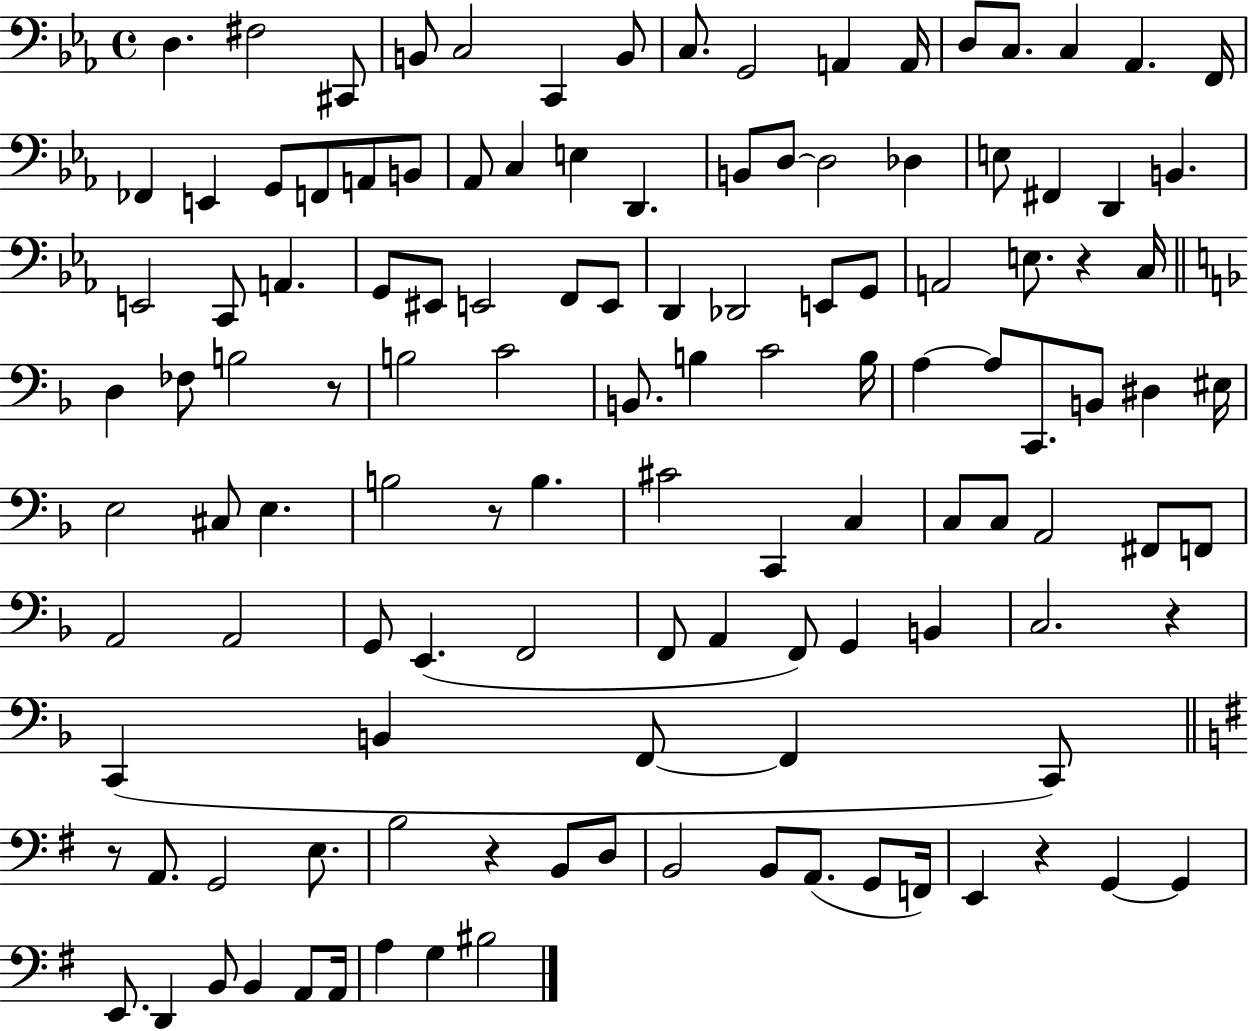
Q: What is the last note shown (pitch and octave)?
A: B#3